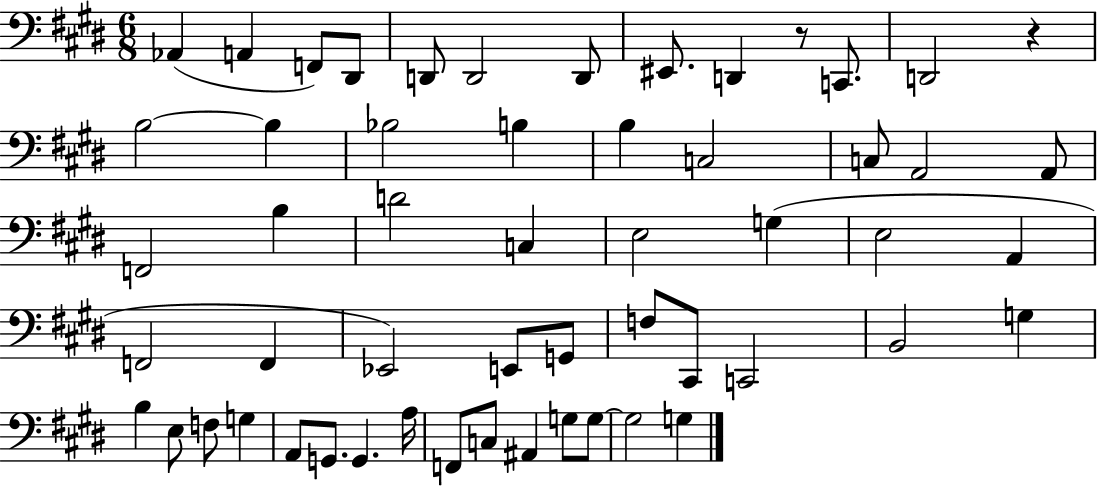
Ab2/q A2/q F2/e D#2/e D2/e D2/h D2/e E#2/e. D2/q R/e C2/e. D2/h R/q B3/h B3/q Bb3/h B3/q B3/q C3/h C3/e A2/h A2/e F2/h B3/q D4/h C3/q E3/h G3/q E3/h A2/q F2/h F2/q Eb2/h E2/e G2/e F3/e C#2/e C2/h B2/h G3/q B3/q E3/e F3/e G3/q A2/e G2/e. G2/q. A3/s F2/e C3/e A#2/q G3/e G3/e G3/h G3/q